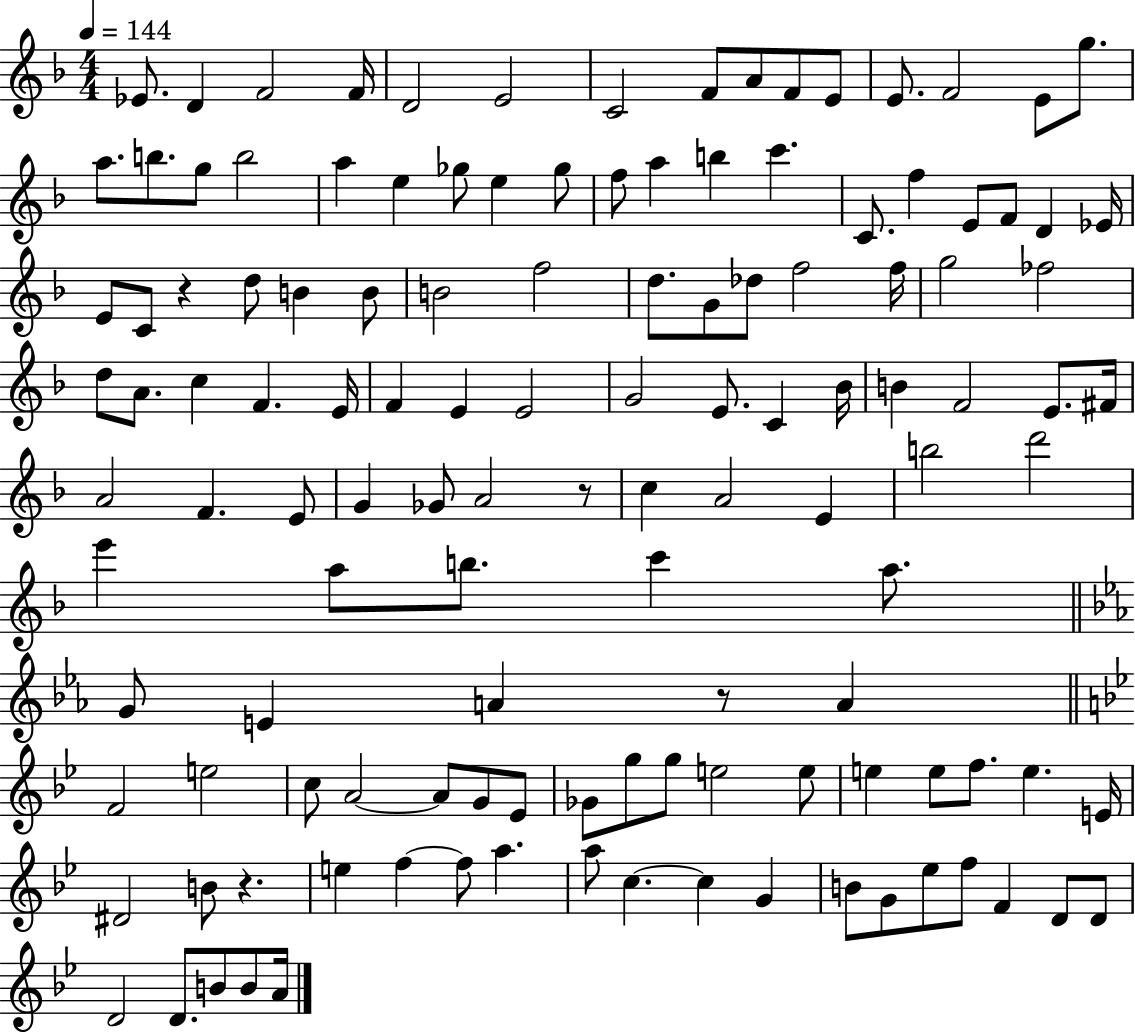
{
  \clef treble
  \numericTimeSignature
  \time 4/4
  \key f \major
  \tempo 4 = 144
  ees'8. d'4 f'2 f'16 | d'2 e'2 | c'2 f'8 a'8 f'8 e'8 | e'8. f'2 e'8 g''8. | \break a''8. b''8. g''8 b''2 | a''4 e''4 ges''8 e''4 ges''8 | f''8 a''4 b''4 c'''4. | c'8. f''4 e'8 f'8 d'4 ees'16 | \break e'8 c'8 r4 d''8 b'4 b'8 | b'2 f''2 | d''8. g'8 des''8 f''2 f''16 | g''2 fes''2 | \break d''8 a'8. c''4 f'4. e'16 | f'4 e'4 e'2 | g'2 e'8. c'4 bes'16 | b'4 f'2 e'8. fis'16 | \break a'2 f'4. e'8 | g'4 ges'8 a'2 r8 | c''4 a'2 e'4 | b''2 d'''2 | \break e'''4 a''8 b''8. c'''4 a''8. | \bar "||" \break \key ees \major g'8 e'4 a'4 r8 a'4 | \bar "||" \break \key g \minor f'2 e''2 | c''8 a'2~ a'8 g'8 ees'8 | ges'8 g''8 g''8 e''2 e''8 | e''4 e''8 f''8. e''4. e'16 | \break dis'2 b'8 r4. | e''4 f''4~ f''8 a''4. | a''8 c''4.~ c''4 g'4 | b'8 g'8 ees''8 f''8 f'4 d'8 d'8 | \break d'2 d'8. b'8 b'8 a'16 | \bar "|."
}